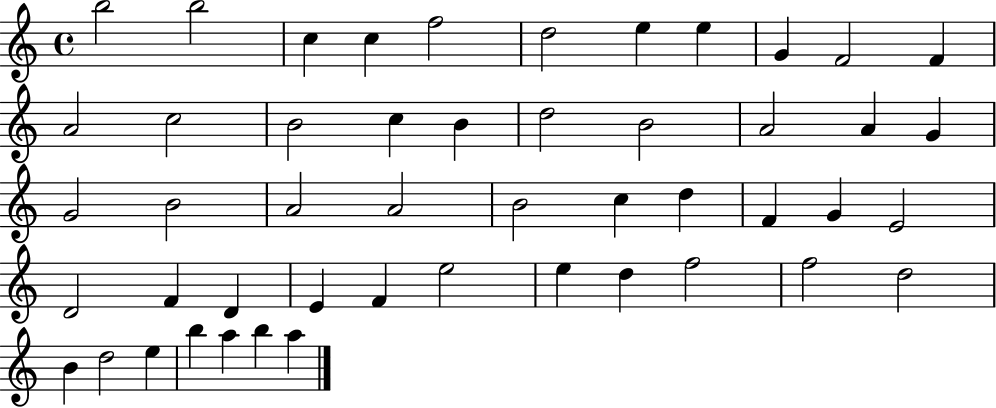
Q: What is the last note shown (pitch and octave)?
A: A5